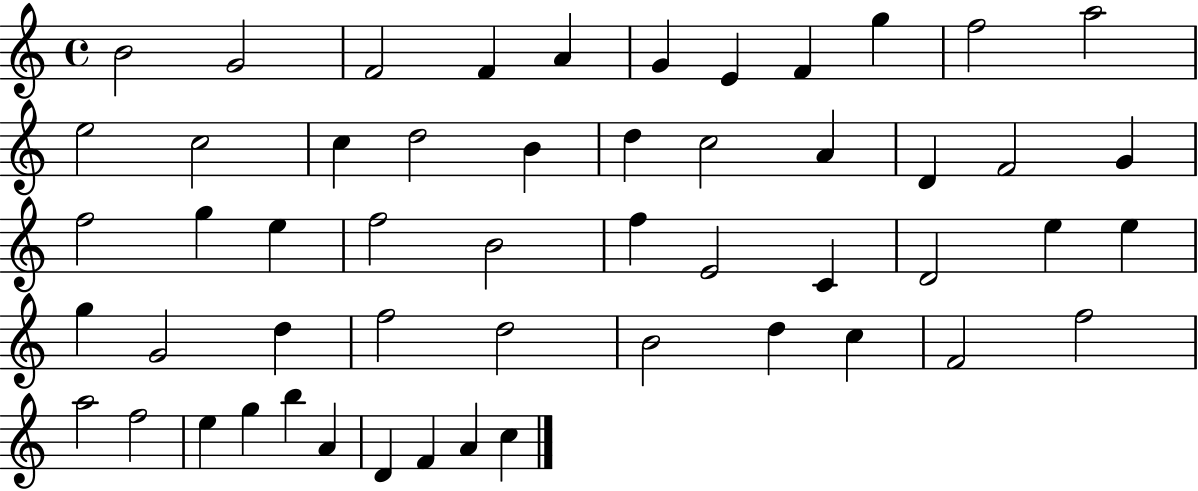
B4/h G4/h F4/h F4/q A4/q G4/q E4/q F4/q G5/q F5/h A5/h E5/h C5/h C5/q D5/h B4/q D5/q C5/h A4/q D4/q F4/h G4/q F5/h G5/q E5/q F5/h B4/h F5/q E4/h C4/q D4/h E5/q E5/q G5/q G4/h D5/q F5/h D5/h B4/h D5/q C5/q F4/h F5/h A5/h F5/h E5/q G5/q B5/q A4/q D4/q F4/q A4/q C5/q